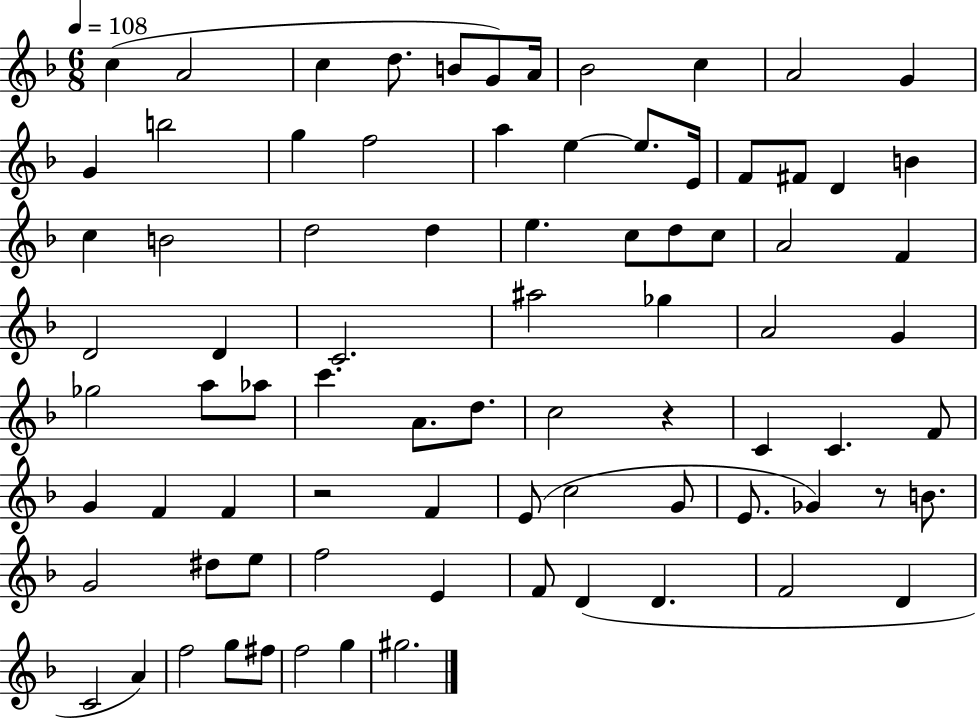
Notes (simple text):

C5/q A4/h C5/q D5/e. B4/e G4/e A4/s Bb4/h C5/q A4/h G4/q G4/q B5/h G5/q F5/h A5/q E5/q E5/e. E4/s F4/e F#4/e D4/q B4/q C5/q B4/h D5/h D5/q E5/q. C5/e D5/e C5/e A4/h F4/q D4/h D4/q C4/h. A#5/h Gb5/q A4/h G4/q Gb5/h A5/e Ab5/e C6/q. A4/e. D5/e. C5/h R/q C4/q C4/q. F4/e G4/q F4/q F4/q R/h F4/q E4/e C5/h G4/e E4/e. Gb4/q R/e B4/e. G4/h D#5/e E5/e F5/h E4/q F4/e D4/q D4/q. F4/h D4/q C4/h A4/q F5/h G5/e F#5/e F5/h G5/q G#5/h.